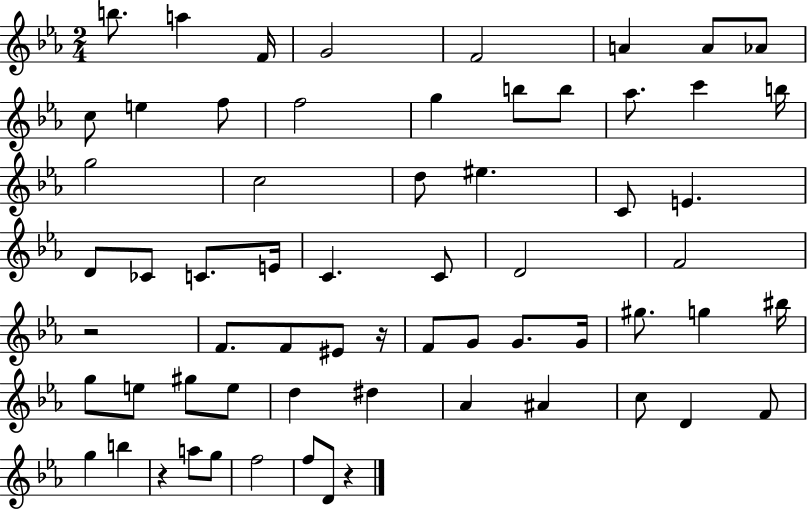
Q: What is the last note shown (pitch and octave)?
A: D4